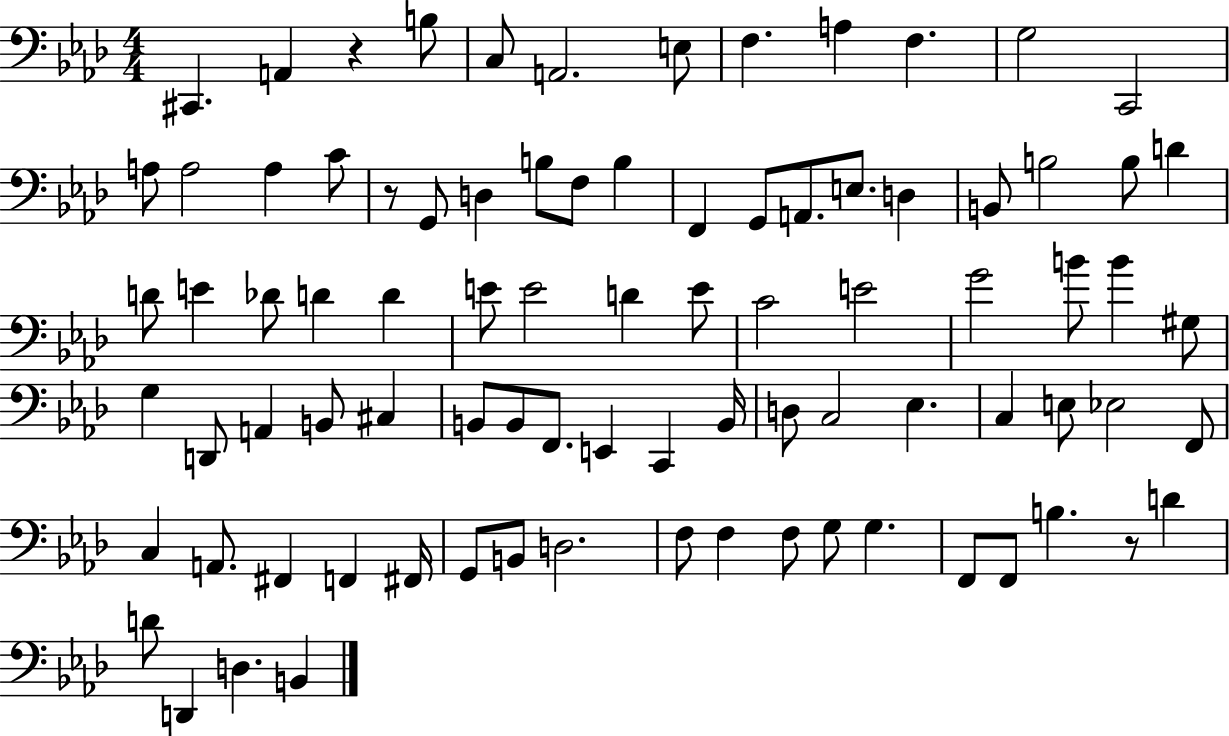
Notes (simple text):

C#2/q. A2/q R/q B3/e C3/e A2/h. E3/e F3/q. A3/q F3/q. G3/h C2/h A3/e A3/h A3/q C4/e R/e G2/e D3/q B3/e F3/e B3/q F2/q G2/e A2/e. E3/e. D3/q B2/e B3/h B3/e D4/q D4/e E4/q Db4/e D4/q D4/q E4/e E4/h D4/q E4/e C4/h E4/h G4/h B4/e B4/q G#3/e G3/q D2/e A2/q B2/e C#3/q B2/e B2/e F2/e. E2/q C2/q B2/s D3/e C3/h Eb3/q. C3/q E3/e Eb3/h F2/e C3/q A2/e. F#2/q F2/q F#2/s G2/e B2/e D3/h. F3/e F3/q F3/e G3/e G3/q. F2/e F2/e B3/q. R/e D4/q D4/e D2/q D3/q. B2/q